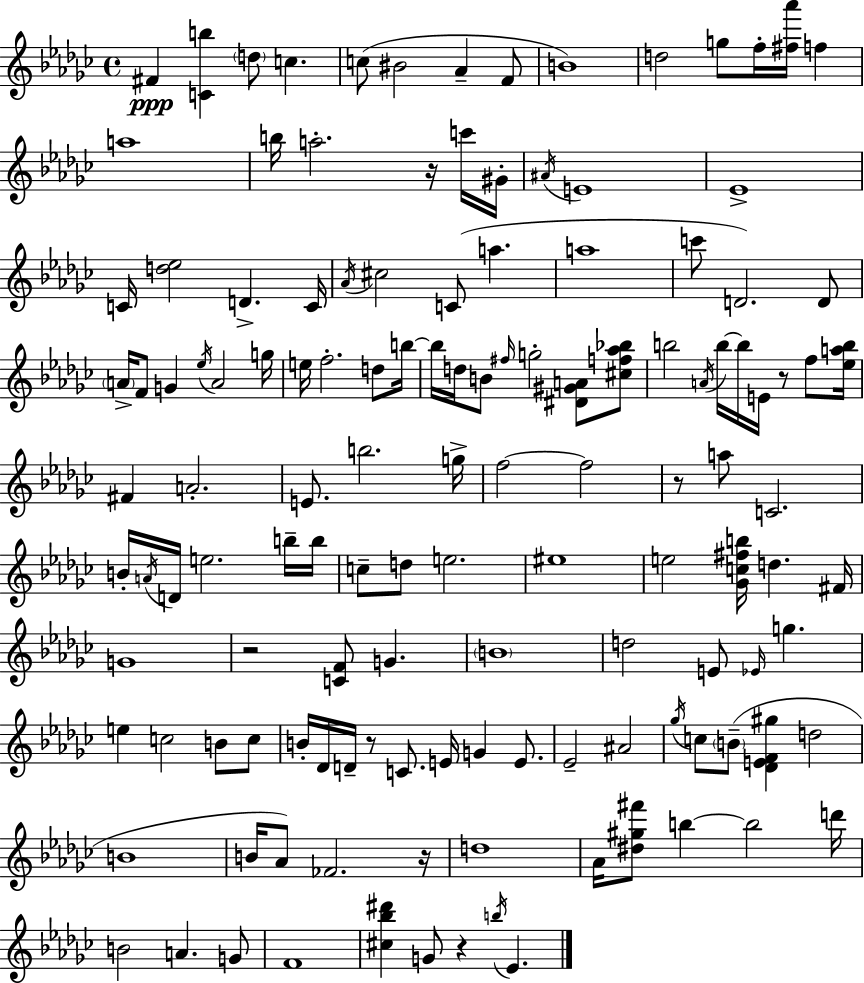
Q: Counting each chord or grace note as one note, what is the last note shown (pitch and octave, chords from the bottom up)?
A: Eb4